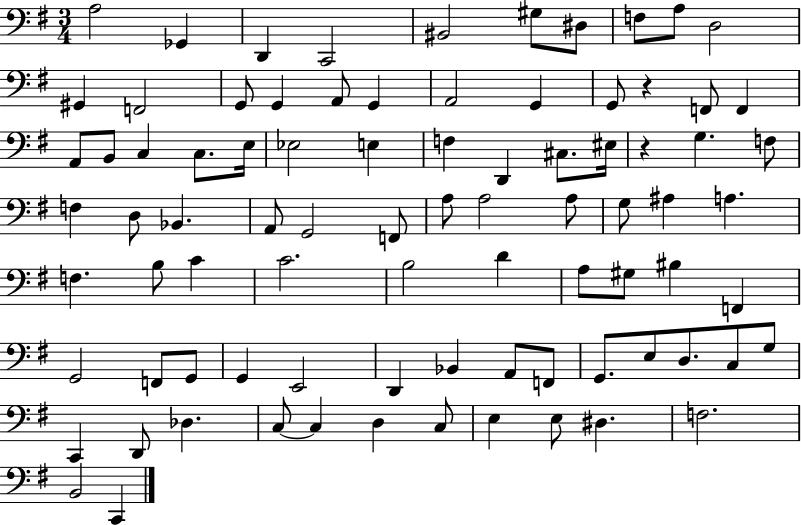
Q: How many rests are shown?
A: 2